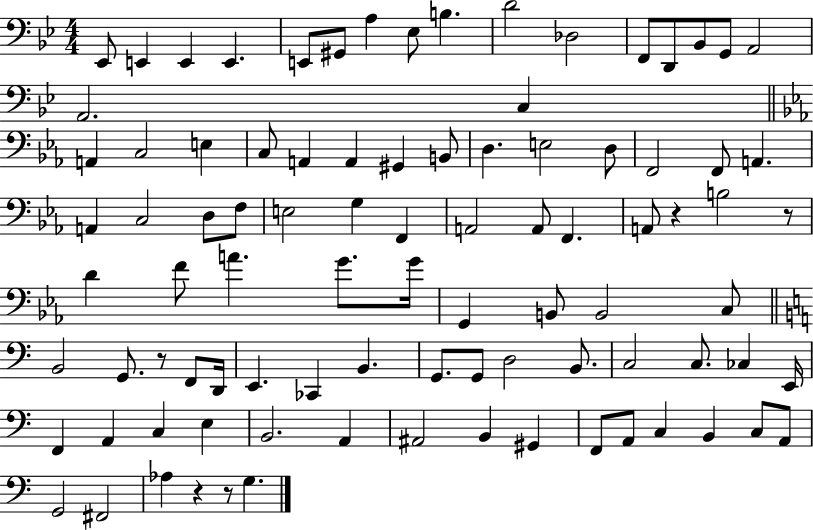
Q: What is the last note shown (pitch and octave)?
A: G3